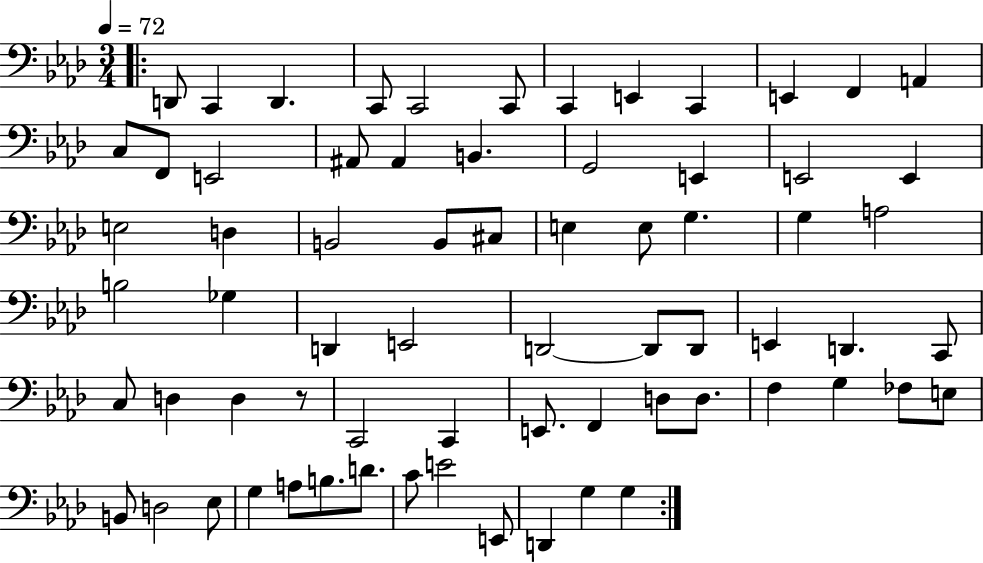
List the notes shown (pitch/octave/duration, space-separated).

D2/e C2/q D2/q. C2/e C2/h C2/e C2/q E2/q C2/q E2/q F2/q A2/q C3/e F2/e E2/h A#2/e A#2/q B2/q. G2/h E2/q E2/h E2/q E3/h D3/q B2/h B2/e C#3/e E3/q E3/e G3/q. G3/q A3/h B3/h Gb3/q D2/q E2/h D2/h D2/e D2/e E2/q D2/q. C2/e C3/e D3/q D3/q R/e C2/h C2/q E2/e. F2/q D3/e D3/e. F3/q G3/q Fb3/e E3/e B2/e D3/h Eb3/e G3/q A3/e B3/e. D4/e. C4/e E4/h E2/e D2/q G3/q G3/q